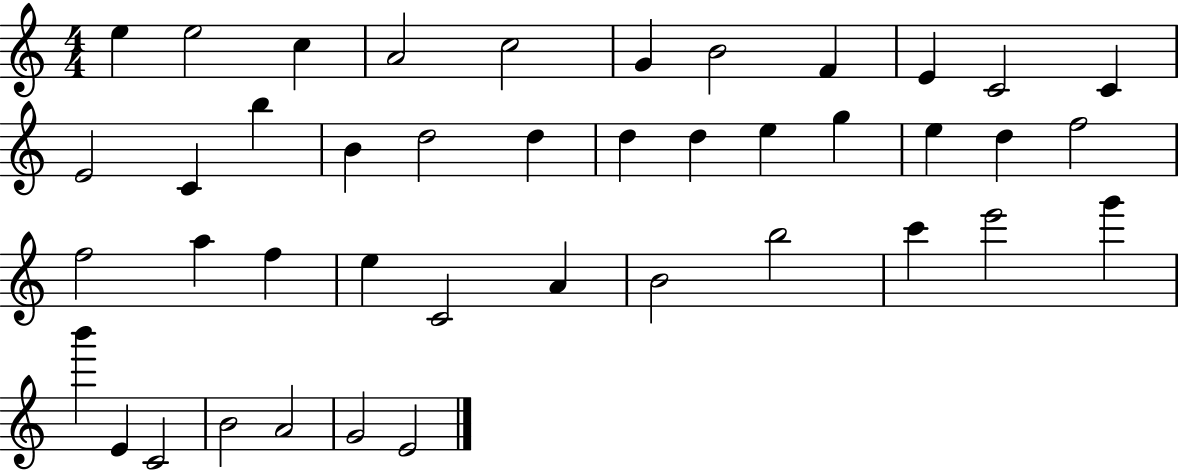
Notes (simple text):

E5/q E5/h C5/q A4/h C5/h G4/q B4/h F4/q E4/q C4/h C4/q E4/h C4/q B5/q B4/q D5/h D5/q D5/q D5/q E5/q G5/q E5/q D5/q F5/h F5/h A5/q F5/q E5/q C4/h A4/q B4/h B5/h C6/q E6/h G6/q B6/q E4/q C4/h B4/h A4/h G4/h E4/h